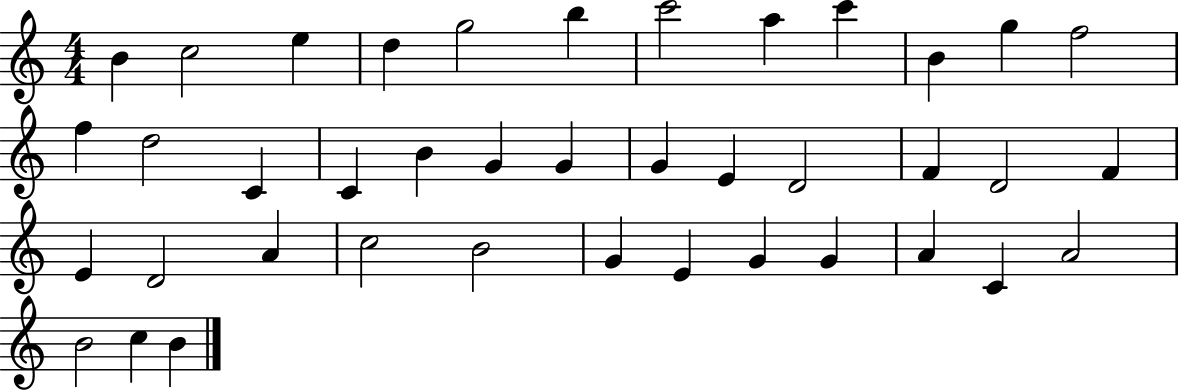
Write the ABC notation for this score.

X:1
T:
M:4/4
L:1/8
K:C
B2 c4 e2 | d2 g4 b2 | c'4 a2 c'2 | B2 g2 f4 |
f2 d4 C2 | C2 B2 G2 G2 | G2 E2 D4 | F2 D4 F2 |
E2 D4 A2 | c4 B4 | G2 E2 G2 G2 | A2 C2 A4 |
B4 c2 B2 |]